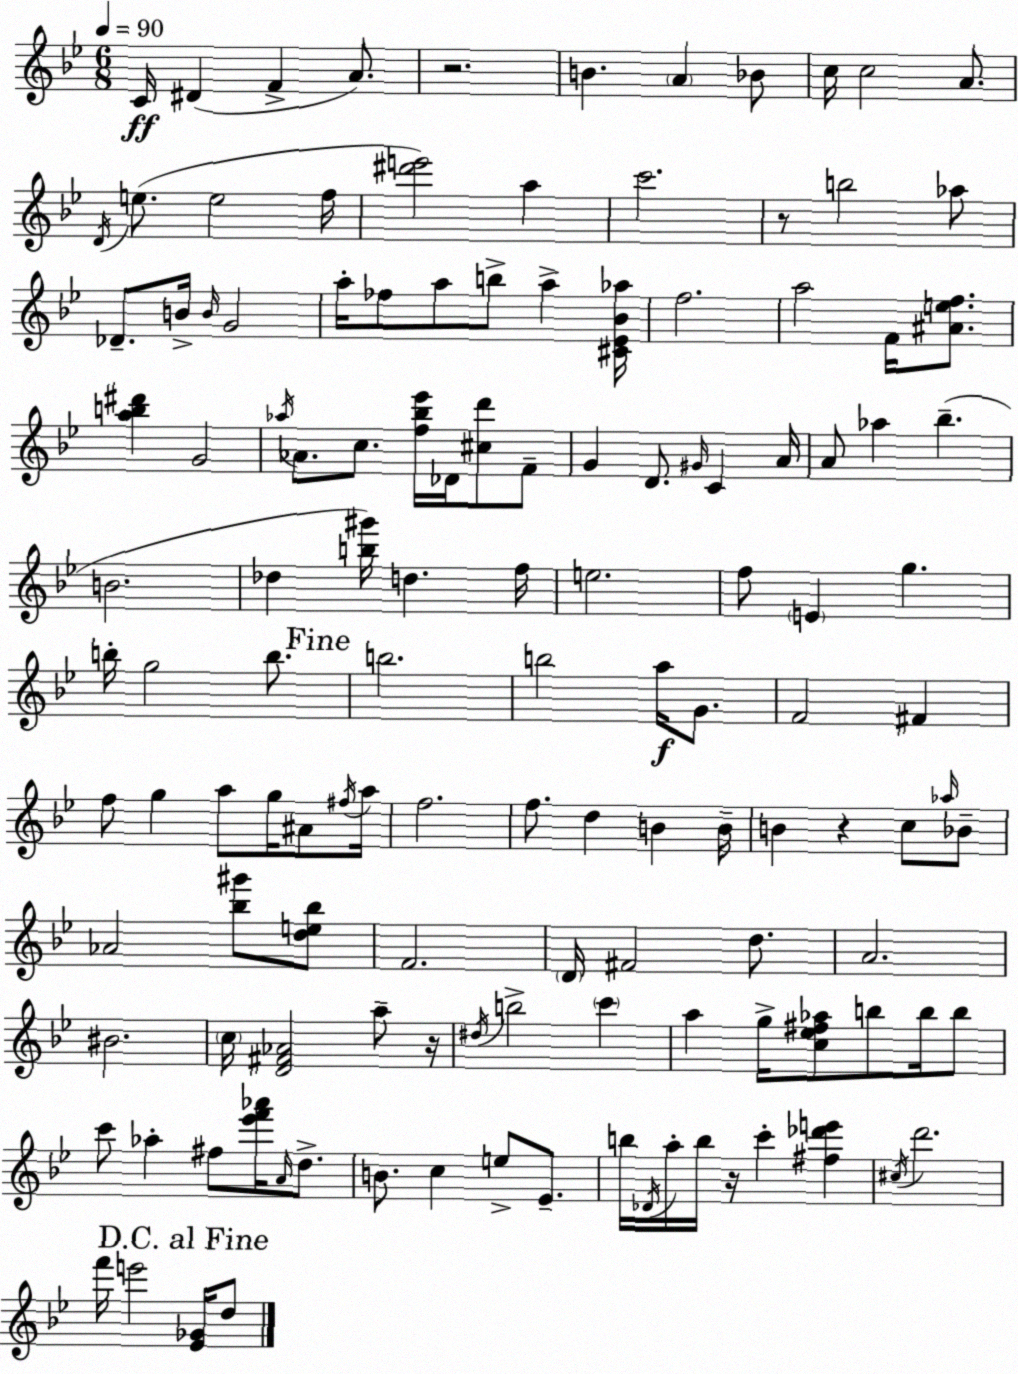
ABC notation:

X:1
T:
M:6/8
L:1/8
Q:1/4=90
K:Gm
!ff!C/2 (^D2 !accent!F2 A3/2) | z6 | =B3 A2 _B | c/2 c4 A3/2 |
{/D/2} (=e3/2 =e4 f/2 | [^d'=e']4) a2 | c'6 | z =b4 _a |
!tenuto!_D3/2 !accent!=B/2 {=B/2} G4 | .a/2 _f a !accent!=b !accent!a2 [^CE_B_a]/2 | f6 | a4 F/2 [^A=ef]3/2 |
[a=b^d']2 G4 | {/_a/2} _A3/2 c3/2 [fbe']/2 _D/2 [^c=d'] !tenuto!F | G2 D3/2 {^G/2} C2 A/2 | A _a2 (!tenuto!b3 |
=B6 | _d2 [=b^g']/2) =d3 f/2 | =e6 | f =E2 g3 |
.=b/2 g4 =b3/2 "^Fine"| =b6 | =b4 !f!a/2 G3/2 | F4 ^F2 |
f g2 a g/2 ^A {/^f/2} =a/2 | f6 | f3/2 d2 =B2 !tenuto!=B/2 | =B2 z2 c {_a/2} !tenuto!_B |
_A4 [b^g'] [d=eb] | F6 | D/2 ^F4 d3/2 | A6 |
^B6 | c/2 [D^F_A]4 !tenuto!=a z/2 | {/^d/2} !accent!=b4 c'2 | a2 !accent!g/2 [ce^f_a] =b =b/2 =b |
c' ._a2 ^f [e'=f'_a']/2 {=A/2} !accent!d3/2 | =B3/2 c2 !accent!=e !tenuto!_E3/2 | =b/2 {/_D/2} .a/2 =b/2 z/2 .c'2 [^f_d'=e']2 | {/^c/2} d'6 |
f'/2 =e'4 [_E_G]/2 d "^D.C. al Fine"|]